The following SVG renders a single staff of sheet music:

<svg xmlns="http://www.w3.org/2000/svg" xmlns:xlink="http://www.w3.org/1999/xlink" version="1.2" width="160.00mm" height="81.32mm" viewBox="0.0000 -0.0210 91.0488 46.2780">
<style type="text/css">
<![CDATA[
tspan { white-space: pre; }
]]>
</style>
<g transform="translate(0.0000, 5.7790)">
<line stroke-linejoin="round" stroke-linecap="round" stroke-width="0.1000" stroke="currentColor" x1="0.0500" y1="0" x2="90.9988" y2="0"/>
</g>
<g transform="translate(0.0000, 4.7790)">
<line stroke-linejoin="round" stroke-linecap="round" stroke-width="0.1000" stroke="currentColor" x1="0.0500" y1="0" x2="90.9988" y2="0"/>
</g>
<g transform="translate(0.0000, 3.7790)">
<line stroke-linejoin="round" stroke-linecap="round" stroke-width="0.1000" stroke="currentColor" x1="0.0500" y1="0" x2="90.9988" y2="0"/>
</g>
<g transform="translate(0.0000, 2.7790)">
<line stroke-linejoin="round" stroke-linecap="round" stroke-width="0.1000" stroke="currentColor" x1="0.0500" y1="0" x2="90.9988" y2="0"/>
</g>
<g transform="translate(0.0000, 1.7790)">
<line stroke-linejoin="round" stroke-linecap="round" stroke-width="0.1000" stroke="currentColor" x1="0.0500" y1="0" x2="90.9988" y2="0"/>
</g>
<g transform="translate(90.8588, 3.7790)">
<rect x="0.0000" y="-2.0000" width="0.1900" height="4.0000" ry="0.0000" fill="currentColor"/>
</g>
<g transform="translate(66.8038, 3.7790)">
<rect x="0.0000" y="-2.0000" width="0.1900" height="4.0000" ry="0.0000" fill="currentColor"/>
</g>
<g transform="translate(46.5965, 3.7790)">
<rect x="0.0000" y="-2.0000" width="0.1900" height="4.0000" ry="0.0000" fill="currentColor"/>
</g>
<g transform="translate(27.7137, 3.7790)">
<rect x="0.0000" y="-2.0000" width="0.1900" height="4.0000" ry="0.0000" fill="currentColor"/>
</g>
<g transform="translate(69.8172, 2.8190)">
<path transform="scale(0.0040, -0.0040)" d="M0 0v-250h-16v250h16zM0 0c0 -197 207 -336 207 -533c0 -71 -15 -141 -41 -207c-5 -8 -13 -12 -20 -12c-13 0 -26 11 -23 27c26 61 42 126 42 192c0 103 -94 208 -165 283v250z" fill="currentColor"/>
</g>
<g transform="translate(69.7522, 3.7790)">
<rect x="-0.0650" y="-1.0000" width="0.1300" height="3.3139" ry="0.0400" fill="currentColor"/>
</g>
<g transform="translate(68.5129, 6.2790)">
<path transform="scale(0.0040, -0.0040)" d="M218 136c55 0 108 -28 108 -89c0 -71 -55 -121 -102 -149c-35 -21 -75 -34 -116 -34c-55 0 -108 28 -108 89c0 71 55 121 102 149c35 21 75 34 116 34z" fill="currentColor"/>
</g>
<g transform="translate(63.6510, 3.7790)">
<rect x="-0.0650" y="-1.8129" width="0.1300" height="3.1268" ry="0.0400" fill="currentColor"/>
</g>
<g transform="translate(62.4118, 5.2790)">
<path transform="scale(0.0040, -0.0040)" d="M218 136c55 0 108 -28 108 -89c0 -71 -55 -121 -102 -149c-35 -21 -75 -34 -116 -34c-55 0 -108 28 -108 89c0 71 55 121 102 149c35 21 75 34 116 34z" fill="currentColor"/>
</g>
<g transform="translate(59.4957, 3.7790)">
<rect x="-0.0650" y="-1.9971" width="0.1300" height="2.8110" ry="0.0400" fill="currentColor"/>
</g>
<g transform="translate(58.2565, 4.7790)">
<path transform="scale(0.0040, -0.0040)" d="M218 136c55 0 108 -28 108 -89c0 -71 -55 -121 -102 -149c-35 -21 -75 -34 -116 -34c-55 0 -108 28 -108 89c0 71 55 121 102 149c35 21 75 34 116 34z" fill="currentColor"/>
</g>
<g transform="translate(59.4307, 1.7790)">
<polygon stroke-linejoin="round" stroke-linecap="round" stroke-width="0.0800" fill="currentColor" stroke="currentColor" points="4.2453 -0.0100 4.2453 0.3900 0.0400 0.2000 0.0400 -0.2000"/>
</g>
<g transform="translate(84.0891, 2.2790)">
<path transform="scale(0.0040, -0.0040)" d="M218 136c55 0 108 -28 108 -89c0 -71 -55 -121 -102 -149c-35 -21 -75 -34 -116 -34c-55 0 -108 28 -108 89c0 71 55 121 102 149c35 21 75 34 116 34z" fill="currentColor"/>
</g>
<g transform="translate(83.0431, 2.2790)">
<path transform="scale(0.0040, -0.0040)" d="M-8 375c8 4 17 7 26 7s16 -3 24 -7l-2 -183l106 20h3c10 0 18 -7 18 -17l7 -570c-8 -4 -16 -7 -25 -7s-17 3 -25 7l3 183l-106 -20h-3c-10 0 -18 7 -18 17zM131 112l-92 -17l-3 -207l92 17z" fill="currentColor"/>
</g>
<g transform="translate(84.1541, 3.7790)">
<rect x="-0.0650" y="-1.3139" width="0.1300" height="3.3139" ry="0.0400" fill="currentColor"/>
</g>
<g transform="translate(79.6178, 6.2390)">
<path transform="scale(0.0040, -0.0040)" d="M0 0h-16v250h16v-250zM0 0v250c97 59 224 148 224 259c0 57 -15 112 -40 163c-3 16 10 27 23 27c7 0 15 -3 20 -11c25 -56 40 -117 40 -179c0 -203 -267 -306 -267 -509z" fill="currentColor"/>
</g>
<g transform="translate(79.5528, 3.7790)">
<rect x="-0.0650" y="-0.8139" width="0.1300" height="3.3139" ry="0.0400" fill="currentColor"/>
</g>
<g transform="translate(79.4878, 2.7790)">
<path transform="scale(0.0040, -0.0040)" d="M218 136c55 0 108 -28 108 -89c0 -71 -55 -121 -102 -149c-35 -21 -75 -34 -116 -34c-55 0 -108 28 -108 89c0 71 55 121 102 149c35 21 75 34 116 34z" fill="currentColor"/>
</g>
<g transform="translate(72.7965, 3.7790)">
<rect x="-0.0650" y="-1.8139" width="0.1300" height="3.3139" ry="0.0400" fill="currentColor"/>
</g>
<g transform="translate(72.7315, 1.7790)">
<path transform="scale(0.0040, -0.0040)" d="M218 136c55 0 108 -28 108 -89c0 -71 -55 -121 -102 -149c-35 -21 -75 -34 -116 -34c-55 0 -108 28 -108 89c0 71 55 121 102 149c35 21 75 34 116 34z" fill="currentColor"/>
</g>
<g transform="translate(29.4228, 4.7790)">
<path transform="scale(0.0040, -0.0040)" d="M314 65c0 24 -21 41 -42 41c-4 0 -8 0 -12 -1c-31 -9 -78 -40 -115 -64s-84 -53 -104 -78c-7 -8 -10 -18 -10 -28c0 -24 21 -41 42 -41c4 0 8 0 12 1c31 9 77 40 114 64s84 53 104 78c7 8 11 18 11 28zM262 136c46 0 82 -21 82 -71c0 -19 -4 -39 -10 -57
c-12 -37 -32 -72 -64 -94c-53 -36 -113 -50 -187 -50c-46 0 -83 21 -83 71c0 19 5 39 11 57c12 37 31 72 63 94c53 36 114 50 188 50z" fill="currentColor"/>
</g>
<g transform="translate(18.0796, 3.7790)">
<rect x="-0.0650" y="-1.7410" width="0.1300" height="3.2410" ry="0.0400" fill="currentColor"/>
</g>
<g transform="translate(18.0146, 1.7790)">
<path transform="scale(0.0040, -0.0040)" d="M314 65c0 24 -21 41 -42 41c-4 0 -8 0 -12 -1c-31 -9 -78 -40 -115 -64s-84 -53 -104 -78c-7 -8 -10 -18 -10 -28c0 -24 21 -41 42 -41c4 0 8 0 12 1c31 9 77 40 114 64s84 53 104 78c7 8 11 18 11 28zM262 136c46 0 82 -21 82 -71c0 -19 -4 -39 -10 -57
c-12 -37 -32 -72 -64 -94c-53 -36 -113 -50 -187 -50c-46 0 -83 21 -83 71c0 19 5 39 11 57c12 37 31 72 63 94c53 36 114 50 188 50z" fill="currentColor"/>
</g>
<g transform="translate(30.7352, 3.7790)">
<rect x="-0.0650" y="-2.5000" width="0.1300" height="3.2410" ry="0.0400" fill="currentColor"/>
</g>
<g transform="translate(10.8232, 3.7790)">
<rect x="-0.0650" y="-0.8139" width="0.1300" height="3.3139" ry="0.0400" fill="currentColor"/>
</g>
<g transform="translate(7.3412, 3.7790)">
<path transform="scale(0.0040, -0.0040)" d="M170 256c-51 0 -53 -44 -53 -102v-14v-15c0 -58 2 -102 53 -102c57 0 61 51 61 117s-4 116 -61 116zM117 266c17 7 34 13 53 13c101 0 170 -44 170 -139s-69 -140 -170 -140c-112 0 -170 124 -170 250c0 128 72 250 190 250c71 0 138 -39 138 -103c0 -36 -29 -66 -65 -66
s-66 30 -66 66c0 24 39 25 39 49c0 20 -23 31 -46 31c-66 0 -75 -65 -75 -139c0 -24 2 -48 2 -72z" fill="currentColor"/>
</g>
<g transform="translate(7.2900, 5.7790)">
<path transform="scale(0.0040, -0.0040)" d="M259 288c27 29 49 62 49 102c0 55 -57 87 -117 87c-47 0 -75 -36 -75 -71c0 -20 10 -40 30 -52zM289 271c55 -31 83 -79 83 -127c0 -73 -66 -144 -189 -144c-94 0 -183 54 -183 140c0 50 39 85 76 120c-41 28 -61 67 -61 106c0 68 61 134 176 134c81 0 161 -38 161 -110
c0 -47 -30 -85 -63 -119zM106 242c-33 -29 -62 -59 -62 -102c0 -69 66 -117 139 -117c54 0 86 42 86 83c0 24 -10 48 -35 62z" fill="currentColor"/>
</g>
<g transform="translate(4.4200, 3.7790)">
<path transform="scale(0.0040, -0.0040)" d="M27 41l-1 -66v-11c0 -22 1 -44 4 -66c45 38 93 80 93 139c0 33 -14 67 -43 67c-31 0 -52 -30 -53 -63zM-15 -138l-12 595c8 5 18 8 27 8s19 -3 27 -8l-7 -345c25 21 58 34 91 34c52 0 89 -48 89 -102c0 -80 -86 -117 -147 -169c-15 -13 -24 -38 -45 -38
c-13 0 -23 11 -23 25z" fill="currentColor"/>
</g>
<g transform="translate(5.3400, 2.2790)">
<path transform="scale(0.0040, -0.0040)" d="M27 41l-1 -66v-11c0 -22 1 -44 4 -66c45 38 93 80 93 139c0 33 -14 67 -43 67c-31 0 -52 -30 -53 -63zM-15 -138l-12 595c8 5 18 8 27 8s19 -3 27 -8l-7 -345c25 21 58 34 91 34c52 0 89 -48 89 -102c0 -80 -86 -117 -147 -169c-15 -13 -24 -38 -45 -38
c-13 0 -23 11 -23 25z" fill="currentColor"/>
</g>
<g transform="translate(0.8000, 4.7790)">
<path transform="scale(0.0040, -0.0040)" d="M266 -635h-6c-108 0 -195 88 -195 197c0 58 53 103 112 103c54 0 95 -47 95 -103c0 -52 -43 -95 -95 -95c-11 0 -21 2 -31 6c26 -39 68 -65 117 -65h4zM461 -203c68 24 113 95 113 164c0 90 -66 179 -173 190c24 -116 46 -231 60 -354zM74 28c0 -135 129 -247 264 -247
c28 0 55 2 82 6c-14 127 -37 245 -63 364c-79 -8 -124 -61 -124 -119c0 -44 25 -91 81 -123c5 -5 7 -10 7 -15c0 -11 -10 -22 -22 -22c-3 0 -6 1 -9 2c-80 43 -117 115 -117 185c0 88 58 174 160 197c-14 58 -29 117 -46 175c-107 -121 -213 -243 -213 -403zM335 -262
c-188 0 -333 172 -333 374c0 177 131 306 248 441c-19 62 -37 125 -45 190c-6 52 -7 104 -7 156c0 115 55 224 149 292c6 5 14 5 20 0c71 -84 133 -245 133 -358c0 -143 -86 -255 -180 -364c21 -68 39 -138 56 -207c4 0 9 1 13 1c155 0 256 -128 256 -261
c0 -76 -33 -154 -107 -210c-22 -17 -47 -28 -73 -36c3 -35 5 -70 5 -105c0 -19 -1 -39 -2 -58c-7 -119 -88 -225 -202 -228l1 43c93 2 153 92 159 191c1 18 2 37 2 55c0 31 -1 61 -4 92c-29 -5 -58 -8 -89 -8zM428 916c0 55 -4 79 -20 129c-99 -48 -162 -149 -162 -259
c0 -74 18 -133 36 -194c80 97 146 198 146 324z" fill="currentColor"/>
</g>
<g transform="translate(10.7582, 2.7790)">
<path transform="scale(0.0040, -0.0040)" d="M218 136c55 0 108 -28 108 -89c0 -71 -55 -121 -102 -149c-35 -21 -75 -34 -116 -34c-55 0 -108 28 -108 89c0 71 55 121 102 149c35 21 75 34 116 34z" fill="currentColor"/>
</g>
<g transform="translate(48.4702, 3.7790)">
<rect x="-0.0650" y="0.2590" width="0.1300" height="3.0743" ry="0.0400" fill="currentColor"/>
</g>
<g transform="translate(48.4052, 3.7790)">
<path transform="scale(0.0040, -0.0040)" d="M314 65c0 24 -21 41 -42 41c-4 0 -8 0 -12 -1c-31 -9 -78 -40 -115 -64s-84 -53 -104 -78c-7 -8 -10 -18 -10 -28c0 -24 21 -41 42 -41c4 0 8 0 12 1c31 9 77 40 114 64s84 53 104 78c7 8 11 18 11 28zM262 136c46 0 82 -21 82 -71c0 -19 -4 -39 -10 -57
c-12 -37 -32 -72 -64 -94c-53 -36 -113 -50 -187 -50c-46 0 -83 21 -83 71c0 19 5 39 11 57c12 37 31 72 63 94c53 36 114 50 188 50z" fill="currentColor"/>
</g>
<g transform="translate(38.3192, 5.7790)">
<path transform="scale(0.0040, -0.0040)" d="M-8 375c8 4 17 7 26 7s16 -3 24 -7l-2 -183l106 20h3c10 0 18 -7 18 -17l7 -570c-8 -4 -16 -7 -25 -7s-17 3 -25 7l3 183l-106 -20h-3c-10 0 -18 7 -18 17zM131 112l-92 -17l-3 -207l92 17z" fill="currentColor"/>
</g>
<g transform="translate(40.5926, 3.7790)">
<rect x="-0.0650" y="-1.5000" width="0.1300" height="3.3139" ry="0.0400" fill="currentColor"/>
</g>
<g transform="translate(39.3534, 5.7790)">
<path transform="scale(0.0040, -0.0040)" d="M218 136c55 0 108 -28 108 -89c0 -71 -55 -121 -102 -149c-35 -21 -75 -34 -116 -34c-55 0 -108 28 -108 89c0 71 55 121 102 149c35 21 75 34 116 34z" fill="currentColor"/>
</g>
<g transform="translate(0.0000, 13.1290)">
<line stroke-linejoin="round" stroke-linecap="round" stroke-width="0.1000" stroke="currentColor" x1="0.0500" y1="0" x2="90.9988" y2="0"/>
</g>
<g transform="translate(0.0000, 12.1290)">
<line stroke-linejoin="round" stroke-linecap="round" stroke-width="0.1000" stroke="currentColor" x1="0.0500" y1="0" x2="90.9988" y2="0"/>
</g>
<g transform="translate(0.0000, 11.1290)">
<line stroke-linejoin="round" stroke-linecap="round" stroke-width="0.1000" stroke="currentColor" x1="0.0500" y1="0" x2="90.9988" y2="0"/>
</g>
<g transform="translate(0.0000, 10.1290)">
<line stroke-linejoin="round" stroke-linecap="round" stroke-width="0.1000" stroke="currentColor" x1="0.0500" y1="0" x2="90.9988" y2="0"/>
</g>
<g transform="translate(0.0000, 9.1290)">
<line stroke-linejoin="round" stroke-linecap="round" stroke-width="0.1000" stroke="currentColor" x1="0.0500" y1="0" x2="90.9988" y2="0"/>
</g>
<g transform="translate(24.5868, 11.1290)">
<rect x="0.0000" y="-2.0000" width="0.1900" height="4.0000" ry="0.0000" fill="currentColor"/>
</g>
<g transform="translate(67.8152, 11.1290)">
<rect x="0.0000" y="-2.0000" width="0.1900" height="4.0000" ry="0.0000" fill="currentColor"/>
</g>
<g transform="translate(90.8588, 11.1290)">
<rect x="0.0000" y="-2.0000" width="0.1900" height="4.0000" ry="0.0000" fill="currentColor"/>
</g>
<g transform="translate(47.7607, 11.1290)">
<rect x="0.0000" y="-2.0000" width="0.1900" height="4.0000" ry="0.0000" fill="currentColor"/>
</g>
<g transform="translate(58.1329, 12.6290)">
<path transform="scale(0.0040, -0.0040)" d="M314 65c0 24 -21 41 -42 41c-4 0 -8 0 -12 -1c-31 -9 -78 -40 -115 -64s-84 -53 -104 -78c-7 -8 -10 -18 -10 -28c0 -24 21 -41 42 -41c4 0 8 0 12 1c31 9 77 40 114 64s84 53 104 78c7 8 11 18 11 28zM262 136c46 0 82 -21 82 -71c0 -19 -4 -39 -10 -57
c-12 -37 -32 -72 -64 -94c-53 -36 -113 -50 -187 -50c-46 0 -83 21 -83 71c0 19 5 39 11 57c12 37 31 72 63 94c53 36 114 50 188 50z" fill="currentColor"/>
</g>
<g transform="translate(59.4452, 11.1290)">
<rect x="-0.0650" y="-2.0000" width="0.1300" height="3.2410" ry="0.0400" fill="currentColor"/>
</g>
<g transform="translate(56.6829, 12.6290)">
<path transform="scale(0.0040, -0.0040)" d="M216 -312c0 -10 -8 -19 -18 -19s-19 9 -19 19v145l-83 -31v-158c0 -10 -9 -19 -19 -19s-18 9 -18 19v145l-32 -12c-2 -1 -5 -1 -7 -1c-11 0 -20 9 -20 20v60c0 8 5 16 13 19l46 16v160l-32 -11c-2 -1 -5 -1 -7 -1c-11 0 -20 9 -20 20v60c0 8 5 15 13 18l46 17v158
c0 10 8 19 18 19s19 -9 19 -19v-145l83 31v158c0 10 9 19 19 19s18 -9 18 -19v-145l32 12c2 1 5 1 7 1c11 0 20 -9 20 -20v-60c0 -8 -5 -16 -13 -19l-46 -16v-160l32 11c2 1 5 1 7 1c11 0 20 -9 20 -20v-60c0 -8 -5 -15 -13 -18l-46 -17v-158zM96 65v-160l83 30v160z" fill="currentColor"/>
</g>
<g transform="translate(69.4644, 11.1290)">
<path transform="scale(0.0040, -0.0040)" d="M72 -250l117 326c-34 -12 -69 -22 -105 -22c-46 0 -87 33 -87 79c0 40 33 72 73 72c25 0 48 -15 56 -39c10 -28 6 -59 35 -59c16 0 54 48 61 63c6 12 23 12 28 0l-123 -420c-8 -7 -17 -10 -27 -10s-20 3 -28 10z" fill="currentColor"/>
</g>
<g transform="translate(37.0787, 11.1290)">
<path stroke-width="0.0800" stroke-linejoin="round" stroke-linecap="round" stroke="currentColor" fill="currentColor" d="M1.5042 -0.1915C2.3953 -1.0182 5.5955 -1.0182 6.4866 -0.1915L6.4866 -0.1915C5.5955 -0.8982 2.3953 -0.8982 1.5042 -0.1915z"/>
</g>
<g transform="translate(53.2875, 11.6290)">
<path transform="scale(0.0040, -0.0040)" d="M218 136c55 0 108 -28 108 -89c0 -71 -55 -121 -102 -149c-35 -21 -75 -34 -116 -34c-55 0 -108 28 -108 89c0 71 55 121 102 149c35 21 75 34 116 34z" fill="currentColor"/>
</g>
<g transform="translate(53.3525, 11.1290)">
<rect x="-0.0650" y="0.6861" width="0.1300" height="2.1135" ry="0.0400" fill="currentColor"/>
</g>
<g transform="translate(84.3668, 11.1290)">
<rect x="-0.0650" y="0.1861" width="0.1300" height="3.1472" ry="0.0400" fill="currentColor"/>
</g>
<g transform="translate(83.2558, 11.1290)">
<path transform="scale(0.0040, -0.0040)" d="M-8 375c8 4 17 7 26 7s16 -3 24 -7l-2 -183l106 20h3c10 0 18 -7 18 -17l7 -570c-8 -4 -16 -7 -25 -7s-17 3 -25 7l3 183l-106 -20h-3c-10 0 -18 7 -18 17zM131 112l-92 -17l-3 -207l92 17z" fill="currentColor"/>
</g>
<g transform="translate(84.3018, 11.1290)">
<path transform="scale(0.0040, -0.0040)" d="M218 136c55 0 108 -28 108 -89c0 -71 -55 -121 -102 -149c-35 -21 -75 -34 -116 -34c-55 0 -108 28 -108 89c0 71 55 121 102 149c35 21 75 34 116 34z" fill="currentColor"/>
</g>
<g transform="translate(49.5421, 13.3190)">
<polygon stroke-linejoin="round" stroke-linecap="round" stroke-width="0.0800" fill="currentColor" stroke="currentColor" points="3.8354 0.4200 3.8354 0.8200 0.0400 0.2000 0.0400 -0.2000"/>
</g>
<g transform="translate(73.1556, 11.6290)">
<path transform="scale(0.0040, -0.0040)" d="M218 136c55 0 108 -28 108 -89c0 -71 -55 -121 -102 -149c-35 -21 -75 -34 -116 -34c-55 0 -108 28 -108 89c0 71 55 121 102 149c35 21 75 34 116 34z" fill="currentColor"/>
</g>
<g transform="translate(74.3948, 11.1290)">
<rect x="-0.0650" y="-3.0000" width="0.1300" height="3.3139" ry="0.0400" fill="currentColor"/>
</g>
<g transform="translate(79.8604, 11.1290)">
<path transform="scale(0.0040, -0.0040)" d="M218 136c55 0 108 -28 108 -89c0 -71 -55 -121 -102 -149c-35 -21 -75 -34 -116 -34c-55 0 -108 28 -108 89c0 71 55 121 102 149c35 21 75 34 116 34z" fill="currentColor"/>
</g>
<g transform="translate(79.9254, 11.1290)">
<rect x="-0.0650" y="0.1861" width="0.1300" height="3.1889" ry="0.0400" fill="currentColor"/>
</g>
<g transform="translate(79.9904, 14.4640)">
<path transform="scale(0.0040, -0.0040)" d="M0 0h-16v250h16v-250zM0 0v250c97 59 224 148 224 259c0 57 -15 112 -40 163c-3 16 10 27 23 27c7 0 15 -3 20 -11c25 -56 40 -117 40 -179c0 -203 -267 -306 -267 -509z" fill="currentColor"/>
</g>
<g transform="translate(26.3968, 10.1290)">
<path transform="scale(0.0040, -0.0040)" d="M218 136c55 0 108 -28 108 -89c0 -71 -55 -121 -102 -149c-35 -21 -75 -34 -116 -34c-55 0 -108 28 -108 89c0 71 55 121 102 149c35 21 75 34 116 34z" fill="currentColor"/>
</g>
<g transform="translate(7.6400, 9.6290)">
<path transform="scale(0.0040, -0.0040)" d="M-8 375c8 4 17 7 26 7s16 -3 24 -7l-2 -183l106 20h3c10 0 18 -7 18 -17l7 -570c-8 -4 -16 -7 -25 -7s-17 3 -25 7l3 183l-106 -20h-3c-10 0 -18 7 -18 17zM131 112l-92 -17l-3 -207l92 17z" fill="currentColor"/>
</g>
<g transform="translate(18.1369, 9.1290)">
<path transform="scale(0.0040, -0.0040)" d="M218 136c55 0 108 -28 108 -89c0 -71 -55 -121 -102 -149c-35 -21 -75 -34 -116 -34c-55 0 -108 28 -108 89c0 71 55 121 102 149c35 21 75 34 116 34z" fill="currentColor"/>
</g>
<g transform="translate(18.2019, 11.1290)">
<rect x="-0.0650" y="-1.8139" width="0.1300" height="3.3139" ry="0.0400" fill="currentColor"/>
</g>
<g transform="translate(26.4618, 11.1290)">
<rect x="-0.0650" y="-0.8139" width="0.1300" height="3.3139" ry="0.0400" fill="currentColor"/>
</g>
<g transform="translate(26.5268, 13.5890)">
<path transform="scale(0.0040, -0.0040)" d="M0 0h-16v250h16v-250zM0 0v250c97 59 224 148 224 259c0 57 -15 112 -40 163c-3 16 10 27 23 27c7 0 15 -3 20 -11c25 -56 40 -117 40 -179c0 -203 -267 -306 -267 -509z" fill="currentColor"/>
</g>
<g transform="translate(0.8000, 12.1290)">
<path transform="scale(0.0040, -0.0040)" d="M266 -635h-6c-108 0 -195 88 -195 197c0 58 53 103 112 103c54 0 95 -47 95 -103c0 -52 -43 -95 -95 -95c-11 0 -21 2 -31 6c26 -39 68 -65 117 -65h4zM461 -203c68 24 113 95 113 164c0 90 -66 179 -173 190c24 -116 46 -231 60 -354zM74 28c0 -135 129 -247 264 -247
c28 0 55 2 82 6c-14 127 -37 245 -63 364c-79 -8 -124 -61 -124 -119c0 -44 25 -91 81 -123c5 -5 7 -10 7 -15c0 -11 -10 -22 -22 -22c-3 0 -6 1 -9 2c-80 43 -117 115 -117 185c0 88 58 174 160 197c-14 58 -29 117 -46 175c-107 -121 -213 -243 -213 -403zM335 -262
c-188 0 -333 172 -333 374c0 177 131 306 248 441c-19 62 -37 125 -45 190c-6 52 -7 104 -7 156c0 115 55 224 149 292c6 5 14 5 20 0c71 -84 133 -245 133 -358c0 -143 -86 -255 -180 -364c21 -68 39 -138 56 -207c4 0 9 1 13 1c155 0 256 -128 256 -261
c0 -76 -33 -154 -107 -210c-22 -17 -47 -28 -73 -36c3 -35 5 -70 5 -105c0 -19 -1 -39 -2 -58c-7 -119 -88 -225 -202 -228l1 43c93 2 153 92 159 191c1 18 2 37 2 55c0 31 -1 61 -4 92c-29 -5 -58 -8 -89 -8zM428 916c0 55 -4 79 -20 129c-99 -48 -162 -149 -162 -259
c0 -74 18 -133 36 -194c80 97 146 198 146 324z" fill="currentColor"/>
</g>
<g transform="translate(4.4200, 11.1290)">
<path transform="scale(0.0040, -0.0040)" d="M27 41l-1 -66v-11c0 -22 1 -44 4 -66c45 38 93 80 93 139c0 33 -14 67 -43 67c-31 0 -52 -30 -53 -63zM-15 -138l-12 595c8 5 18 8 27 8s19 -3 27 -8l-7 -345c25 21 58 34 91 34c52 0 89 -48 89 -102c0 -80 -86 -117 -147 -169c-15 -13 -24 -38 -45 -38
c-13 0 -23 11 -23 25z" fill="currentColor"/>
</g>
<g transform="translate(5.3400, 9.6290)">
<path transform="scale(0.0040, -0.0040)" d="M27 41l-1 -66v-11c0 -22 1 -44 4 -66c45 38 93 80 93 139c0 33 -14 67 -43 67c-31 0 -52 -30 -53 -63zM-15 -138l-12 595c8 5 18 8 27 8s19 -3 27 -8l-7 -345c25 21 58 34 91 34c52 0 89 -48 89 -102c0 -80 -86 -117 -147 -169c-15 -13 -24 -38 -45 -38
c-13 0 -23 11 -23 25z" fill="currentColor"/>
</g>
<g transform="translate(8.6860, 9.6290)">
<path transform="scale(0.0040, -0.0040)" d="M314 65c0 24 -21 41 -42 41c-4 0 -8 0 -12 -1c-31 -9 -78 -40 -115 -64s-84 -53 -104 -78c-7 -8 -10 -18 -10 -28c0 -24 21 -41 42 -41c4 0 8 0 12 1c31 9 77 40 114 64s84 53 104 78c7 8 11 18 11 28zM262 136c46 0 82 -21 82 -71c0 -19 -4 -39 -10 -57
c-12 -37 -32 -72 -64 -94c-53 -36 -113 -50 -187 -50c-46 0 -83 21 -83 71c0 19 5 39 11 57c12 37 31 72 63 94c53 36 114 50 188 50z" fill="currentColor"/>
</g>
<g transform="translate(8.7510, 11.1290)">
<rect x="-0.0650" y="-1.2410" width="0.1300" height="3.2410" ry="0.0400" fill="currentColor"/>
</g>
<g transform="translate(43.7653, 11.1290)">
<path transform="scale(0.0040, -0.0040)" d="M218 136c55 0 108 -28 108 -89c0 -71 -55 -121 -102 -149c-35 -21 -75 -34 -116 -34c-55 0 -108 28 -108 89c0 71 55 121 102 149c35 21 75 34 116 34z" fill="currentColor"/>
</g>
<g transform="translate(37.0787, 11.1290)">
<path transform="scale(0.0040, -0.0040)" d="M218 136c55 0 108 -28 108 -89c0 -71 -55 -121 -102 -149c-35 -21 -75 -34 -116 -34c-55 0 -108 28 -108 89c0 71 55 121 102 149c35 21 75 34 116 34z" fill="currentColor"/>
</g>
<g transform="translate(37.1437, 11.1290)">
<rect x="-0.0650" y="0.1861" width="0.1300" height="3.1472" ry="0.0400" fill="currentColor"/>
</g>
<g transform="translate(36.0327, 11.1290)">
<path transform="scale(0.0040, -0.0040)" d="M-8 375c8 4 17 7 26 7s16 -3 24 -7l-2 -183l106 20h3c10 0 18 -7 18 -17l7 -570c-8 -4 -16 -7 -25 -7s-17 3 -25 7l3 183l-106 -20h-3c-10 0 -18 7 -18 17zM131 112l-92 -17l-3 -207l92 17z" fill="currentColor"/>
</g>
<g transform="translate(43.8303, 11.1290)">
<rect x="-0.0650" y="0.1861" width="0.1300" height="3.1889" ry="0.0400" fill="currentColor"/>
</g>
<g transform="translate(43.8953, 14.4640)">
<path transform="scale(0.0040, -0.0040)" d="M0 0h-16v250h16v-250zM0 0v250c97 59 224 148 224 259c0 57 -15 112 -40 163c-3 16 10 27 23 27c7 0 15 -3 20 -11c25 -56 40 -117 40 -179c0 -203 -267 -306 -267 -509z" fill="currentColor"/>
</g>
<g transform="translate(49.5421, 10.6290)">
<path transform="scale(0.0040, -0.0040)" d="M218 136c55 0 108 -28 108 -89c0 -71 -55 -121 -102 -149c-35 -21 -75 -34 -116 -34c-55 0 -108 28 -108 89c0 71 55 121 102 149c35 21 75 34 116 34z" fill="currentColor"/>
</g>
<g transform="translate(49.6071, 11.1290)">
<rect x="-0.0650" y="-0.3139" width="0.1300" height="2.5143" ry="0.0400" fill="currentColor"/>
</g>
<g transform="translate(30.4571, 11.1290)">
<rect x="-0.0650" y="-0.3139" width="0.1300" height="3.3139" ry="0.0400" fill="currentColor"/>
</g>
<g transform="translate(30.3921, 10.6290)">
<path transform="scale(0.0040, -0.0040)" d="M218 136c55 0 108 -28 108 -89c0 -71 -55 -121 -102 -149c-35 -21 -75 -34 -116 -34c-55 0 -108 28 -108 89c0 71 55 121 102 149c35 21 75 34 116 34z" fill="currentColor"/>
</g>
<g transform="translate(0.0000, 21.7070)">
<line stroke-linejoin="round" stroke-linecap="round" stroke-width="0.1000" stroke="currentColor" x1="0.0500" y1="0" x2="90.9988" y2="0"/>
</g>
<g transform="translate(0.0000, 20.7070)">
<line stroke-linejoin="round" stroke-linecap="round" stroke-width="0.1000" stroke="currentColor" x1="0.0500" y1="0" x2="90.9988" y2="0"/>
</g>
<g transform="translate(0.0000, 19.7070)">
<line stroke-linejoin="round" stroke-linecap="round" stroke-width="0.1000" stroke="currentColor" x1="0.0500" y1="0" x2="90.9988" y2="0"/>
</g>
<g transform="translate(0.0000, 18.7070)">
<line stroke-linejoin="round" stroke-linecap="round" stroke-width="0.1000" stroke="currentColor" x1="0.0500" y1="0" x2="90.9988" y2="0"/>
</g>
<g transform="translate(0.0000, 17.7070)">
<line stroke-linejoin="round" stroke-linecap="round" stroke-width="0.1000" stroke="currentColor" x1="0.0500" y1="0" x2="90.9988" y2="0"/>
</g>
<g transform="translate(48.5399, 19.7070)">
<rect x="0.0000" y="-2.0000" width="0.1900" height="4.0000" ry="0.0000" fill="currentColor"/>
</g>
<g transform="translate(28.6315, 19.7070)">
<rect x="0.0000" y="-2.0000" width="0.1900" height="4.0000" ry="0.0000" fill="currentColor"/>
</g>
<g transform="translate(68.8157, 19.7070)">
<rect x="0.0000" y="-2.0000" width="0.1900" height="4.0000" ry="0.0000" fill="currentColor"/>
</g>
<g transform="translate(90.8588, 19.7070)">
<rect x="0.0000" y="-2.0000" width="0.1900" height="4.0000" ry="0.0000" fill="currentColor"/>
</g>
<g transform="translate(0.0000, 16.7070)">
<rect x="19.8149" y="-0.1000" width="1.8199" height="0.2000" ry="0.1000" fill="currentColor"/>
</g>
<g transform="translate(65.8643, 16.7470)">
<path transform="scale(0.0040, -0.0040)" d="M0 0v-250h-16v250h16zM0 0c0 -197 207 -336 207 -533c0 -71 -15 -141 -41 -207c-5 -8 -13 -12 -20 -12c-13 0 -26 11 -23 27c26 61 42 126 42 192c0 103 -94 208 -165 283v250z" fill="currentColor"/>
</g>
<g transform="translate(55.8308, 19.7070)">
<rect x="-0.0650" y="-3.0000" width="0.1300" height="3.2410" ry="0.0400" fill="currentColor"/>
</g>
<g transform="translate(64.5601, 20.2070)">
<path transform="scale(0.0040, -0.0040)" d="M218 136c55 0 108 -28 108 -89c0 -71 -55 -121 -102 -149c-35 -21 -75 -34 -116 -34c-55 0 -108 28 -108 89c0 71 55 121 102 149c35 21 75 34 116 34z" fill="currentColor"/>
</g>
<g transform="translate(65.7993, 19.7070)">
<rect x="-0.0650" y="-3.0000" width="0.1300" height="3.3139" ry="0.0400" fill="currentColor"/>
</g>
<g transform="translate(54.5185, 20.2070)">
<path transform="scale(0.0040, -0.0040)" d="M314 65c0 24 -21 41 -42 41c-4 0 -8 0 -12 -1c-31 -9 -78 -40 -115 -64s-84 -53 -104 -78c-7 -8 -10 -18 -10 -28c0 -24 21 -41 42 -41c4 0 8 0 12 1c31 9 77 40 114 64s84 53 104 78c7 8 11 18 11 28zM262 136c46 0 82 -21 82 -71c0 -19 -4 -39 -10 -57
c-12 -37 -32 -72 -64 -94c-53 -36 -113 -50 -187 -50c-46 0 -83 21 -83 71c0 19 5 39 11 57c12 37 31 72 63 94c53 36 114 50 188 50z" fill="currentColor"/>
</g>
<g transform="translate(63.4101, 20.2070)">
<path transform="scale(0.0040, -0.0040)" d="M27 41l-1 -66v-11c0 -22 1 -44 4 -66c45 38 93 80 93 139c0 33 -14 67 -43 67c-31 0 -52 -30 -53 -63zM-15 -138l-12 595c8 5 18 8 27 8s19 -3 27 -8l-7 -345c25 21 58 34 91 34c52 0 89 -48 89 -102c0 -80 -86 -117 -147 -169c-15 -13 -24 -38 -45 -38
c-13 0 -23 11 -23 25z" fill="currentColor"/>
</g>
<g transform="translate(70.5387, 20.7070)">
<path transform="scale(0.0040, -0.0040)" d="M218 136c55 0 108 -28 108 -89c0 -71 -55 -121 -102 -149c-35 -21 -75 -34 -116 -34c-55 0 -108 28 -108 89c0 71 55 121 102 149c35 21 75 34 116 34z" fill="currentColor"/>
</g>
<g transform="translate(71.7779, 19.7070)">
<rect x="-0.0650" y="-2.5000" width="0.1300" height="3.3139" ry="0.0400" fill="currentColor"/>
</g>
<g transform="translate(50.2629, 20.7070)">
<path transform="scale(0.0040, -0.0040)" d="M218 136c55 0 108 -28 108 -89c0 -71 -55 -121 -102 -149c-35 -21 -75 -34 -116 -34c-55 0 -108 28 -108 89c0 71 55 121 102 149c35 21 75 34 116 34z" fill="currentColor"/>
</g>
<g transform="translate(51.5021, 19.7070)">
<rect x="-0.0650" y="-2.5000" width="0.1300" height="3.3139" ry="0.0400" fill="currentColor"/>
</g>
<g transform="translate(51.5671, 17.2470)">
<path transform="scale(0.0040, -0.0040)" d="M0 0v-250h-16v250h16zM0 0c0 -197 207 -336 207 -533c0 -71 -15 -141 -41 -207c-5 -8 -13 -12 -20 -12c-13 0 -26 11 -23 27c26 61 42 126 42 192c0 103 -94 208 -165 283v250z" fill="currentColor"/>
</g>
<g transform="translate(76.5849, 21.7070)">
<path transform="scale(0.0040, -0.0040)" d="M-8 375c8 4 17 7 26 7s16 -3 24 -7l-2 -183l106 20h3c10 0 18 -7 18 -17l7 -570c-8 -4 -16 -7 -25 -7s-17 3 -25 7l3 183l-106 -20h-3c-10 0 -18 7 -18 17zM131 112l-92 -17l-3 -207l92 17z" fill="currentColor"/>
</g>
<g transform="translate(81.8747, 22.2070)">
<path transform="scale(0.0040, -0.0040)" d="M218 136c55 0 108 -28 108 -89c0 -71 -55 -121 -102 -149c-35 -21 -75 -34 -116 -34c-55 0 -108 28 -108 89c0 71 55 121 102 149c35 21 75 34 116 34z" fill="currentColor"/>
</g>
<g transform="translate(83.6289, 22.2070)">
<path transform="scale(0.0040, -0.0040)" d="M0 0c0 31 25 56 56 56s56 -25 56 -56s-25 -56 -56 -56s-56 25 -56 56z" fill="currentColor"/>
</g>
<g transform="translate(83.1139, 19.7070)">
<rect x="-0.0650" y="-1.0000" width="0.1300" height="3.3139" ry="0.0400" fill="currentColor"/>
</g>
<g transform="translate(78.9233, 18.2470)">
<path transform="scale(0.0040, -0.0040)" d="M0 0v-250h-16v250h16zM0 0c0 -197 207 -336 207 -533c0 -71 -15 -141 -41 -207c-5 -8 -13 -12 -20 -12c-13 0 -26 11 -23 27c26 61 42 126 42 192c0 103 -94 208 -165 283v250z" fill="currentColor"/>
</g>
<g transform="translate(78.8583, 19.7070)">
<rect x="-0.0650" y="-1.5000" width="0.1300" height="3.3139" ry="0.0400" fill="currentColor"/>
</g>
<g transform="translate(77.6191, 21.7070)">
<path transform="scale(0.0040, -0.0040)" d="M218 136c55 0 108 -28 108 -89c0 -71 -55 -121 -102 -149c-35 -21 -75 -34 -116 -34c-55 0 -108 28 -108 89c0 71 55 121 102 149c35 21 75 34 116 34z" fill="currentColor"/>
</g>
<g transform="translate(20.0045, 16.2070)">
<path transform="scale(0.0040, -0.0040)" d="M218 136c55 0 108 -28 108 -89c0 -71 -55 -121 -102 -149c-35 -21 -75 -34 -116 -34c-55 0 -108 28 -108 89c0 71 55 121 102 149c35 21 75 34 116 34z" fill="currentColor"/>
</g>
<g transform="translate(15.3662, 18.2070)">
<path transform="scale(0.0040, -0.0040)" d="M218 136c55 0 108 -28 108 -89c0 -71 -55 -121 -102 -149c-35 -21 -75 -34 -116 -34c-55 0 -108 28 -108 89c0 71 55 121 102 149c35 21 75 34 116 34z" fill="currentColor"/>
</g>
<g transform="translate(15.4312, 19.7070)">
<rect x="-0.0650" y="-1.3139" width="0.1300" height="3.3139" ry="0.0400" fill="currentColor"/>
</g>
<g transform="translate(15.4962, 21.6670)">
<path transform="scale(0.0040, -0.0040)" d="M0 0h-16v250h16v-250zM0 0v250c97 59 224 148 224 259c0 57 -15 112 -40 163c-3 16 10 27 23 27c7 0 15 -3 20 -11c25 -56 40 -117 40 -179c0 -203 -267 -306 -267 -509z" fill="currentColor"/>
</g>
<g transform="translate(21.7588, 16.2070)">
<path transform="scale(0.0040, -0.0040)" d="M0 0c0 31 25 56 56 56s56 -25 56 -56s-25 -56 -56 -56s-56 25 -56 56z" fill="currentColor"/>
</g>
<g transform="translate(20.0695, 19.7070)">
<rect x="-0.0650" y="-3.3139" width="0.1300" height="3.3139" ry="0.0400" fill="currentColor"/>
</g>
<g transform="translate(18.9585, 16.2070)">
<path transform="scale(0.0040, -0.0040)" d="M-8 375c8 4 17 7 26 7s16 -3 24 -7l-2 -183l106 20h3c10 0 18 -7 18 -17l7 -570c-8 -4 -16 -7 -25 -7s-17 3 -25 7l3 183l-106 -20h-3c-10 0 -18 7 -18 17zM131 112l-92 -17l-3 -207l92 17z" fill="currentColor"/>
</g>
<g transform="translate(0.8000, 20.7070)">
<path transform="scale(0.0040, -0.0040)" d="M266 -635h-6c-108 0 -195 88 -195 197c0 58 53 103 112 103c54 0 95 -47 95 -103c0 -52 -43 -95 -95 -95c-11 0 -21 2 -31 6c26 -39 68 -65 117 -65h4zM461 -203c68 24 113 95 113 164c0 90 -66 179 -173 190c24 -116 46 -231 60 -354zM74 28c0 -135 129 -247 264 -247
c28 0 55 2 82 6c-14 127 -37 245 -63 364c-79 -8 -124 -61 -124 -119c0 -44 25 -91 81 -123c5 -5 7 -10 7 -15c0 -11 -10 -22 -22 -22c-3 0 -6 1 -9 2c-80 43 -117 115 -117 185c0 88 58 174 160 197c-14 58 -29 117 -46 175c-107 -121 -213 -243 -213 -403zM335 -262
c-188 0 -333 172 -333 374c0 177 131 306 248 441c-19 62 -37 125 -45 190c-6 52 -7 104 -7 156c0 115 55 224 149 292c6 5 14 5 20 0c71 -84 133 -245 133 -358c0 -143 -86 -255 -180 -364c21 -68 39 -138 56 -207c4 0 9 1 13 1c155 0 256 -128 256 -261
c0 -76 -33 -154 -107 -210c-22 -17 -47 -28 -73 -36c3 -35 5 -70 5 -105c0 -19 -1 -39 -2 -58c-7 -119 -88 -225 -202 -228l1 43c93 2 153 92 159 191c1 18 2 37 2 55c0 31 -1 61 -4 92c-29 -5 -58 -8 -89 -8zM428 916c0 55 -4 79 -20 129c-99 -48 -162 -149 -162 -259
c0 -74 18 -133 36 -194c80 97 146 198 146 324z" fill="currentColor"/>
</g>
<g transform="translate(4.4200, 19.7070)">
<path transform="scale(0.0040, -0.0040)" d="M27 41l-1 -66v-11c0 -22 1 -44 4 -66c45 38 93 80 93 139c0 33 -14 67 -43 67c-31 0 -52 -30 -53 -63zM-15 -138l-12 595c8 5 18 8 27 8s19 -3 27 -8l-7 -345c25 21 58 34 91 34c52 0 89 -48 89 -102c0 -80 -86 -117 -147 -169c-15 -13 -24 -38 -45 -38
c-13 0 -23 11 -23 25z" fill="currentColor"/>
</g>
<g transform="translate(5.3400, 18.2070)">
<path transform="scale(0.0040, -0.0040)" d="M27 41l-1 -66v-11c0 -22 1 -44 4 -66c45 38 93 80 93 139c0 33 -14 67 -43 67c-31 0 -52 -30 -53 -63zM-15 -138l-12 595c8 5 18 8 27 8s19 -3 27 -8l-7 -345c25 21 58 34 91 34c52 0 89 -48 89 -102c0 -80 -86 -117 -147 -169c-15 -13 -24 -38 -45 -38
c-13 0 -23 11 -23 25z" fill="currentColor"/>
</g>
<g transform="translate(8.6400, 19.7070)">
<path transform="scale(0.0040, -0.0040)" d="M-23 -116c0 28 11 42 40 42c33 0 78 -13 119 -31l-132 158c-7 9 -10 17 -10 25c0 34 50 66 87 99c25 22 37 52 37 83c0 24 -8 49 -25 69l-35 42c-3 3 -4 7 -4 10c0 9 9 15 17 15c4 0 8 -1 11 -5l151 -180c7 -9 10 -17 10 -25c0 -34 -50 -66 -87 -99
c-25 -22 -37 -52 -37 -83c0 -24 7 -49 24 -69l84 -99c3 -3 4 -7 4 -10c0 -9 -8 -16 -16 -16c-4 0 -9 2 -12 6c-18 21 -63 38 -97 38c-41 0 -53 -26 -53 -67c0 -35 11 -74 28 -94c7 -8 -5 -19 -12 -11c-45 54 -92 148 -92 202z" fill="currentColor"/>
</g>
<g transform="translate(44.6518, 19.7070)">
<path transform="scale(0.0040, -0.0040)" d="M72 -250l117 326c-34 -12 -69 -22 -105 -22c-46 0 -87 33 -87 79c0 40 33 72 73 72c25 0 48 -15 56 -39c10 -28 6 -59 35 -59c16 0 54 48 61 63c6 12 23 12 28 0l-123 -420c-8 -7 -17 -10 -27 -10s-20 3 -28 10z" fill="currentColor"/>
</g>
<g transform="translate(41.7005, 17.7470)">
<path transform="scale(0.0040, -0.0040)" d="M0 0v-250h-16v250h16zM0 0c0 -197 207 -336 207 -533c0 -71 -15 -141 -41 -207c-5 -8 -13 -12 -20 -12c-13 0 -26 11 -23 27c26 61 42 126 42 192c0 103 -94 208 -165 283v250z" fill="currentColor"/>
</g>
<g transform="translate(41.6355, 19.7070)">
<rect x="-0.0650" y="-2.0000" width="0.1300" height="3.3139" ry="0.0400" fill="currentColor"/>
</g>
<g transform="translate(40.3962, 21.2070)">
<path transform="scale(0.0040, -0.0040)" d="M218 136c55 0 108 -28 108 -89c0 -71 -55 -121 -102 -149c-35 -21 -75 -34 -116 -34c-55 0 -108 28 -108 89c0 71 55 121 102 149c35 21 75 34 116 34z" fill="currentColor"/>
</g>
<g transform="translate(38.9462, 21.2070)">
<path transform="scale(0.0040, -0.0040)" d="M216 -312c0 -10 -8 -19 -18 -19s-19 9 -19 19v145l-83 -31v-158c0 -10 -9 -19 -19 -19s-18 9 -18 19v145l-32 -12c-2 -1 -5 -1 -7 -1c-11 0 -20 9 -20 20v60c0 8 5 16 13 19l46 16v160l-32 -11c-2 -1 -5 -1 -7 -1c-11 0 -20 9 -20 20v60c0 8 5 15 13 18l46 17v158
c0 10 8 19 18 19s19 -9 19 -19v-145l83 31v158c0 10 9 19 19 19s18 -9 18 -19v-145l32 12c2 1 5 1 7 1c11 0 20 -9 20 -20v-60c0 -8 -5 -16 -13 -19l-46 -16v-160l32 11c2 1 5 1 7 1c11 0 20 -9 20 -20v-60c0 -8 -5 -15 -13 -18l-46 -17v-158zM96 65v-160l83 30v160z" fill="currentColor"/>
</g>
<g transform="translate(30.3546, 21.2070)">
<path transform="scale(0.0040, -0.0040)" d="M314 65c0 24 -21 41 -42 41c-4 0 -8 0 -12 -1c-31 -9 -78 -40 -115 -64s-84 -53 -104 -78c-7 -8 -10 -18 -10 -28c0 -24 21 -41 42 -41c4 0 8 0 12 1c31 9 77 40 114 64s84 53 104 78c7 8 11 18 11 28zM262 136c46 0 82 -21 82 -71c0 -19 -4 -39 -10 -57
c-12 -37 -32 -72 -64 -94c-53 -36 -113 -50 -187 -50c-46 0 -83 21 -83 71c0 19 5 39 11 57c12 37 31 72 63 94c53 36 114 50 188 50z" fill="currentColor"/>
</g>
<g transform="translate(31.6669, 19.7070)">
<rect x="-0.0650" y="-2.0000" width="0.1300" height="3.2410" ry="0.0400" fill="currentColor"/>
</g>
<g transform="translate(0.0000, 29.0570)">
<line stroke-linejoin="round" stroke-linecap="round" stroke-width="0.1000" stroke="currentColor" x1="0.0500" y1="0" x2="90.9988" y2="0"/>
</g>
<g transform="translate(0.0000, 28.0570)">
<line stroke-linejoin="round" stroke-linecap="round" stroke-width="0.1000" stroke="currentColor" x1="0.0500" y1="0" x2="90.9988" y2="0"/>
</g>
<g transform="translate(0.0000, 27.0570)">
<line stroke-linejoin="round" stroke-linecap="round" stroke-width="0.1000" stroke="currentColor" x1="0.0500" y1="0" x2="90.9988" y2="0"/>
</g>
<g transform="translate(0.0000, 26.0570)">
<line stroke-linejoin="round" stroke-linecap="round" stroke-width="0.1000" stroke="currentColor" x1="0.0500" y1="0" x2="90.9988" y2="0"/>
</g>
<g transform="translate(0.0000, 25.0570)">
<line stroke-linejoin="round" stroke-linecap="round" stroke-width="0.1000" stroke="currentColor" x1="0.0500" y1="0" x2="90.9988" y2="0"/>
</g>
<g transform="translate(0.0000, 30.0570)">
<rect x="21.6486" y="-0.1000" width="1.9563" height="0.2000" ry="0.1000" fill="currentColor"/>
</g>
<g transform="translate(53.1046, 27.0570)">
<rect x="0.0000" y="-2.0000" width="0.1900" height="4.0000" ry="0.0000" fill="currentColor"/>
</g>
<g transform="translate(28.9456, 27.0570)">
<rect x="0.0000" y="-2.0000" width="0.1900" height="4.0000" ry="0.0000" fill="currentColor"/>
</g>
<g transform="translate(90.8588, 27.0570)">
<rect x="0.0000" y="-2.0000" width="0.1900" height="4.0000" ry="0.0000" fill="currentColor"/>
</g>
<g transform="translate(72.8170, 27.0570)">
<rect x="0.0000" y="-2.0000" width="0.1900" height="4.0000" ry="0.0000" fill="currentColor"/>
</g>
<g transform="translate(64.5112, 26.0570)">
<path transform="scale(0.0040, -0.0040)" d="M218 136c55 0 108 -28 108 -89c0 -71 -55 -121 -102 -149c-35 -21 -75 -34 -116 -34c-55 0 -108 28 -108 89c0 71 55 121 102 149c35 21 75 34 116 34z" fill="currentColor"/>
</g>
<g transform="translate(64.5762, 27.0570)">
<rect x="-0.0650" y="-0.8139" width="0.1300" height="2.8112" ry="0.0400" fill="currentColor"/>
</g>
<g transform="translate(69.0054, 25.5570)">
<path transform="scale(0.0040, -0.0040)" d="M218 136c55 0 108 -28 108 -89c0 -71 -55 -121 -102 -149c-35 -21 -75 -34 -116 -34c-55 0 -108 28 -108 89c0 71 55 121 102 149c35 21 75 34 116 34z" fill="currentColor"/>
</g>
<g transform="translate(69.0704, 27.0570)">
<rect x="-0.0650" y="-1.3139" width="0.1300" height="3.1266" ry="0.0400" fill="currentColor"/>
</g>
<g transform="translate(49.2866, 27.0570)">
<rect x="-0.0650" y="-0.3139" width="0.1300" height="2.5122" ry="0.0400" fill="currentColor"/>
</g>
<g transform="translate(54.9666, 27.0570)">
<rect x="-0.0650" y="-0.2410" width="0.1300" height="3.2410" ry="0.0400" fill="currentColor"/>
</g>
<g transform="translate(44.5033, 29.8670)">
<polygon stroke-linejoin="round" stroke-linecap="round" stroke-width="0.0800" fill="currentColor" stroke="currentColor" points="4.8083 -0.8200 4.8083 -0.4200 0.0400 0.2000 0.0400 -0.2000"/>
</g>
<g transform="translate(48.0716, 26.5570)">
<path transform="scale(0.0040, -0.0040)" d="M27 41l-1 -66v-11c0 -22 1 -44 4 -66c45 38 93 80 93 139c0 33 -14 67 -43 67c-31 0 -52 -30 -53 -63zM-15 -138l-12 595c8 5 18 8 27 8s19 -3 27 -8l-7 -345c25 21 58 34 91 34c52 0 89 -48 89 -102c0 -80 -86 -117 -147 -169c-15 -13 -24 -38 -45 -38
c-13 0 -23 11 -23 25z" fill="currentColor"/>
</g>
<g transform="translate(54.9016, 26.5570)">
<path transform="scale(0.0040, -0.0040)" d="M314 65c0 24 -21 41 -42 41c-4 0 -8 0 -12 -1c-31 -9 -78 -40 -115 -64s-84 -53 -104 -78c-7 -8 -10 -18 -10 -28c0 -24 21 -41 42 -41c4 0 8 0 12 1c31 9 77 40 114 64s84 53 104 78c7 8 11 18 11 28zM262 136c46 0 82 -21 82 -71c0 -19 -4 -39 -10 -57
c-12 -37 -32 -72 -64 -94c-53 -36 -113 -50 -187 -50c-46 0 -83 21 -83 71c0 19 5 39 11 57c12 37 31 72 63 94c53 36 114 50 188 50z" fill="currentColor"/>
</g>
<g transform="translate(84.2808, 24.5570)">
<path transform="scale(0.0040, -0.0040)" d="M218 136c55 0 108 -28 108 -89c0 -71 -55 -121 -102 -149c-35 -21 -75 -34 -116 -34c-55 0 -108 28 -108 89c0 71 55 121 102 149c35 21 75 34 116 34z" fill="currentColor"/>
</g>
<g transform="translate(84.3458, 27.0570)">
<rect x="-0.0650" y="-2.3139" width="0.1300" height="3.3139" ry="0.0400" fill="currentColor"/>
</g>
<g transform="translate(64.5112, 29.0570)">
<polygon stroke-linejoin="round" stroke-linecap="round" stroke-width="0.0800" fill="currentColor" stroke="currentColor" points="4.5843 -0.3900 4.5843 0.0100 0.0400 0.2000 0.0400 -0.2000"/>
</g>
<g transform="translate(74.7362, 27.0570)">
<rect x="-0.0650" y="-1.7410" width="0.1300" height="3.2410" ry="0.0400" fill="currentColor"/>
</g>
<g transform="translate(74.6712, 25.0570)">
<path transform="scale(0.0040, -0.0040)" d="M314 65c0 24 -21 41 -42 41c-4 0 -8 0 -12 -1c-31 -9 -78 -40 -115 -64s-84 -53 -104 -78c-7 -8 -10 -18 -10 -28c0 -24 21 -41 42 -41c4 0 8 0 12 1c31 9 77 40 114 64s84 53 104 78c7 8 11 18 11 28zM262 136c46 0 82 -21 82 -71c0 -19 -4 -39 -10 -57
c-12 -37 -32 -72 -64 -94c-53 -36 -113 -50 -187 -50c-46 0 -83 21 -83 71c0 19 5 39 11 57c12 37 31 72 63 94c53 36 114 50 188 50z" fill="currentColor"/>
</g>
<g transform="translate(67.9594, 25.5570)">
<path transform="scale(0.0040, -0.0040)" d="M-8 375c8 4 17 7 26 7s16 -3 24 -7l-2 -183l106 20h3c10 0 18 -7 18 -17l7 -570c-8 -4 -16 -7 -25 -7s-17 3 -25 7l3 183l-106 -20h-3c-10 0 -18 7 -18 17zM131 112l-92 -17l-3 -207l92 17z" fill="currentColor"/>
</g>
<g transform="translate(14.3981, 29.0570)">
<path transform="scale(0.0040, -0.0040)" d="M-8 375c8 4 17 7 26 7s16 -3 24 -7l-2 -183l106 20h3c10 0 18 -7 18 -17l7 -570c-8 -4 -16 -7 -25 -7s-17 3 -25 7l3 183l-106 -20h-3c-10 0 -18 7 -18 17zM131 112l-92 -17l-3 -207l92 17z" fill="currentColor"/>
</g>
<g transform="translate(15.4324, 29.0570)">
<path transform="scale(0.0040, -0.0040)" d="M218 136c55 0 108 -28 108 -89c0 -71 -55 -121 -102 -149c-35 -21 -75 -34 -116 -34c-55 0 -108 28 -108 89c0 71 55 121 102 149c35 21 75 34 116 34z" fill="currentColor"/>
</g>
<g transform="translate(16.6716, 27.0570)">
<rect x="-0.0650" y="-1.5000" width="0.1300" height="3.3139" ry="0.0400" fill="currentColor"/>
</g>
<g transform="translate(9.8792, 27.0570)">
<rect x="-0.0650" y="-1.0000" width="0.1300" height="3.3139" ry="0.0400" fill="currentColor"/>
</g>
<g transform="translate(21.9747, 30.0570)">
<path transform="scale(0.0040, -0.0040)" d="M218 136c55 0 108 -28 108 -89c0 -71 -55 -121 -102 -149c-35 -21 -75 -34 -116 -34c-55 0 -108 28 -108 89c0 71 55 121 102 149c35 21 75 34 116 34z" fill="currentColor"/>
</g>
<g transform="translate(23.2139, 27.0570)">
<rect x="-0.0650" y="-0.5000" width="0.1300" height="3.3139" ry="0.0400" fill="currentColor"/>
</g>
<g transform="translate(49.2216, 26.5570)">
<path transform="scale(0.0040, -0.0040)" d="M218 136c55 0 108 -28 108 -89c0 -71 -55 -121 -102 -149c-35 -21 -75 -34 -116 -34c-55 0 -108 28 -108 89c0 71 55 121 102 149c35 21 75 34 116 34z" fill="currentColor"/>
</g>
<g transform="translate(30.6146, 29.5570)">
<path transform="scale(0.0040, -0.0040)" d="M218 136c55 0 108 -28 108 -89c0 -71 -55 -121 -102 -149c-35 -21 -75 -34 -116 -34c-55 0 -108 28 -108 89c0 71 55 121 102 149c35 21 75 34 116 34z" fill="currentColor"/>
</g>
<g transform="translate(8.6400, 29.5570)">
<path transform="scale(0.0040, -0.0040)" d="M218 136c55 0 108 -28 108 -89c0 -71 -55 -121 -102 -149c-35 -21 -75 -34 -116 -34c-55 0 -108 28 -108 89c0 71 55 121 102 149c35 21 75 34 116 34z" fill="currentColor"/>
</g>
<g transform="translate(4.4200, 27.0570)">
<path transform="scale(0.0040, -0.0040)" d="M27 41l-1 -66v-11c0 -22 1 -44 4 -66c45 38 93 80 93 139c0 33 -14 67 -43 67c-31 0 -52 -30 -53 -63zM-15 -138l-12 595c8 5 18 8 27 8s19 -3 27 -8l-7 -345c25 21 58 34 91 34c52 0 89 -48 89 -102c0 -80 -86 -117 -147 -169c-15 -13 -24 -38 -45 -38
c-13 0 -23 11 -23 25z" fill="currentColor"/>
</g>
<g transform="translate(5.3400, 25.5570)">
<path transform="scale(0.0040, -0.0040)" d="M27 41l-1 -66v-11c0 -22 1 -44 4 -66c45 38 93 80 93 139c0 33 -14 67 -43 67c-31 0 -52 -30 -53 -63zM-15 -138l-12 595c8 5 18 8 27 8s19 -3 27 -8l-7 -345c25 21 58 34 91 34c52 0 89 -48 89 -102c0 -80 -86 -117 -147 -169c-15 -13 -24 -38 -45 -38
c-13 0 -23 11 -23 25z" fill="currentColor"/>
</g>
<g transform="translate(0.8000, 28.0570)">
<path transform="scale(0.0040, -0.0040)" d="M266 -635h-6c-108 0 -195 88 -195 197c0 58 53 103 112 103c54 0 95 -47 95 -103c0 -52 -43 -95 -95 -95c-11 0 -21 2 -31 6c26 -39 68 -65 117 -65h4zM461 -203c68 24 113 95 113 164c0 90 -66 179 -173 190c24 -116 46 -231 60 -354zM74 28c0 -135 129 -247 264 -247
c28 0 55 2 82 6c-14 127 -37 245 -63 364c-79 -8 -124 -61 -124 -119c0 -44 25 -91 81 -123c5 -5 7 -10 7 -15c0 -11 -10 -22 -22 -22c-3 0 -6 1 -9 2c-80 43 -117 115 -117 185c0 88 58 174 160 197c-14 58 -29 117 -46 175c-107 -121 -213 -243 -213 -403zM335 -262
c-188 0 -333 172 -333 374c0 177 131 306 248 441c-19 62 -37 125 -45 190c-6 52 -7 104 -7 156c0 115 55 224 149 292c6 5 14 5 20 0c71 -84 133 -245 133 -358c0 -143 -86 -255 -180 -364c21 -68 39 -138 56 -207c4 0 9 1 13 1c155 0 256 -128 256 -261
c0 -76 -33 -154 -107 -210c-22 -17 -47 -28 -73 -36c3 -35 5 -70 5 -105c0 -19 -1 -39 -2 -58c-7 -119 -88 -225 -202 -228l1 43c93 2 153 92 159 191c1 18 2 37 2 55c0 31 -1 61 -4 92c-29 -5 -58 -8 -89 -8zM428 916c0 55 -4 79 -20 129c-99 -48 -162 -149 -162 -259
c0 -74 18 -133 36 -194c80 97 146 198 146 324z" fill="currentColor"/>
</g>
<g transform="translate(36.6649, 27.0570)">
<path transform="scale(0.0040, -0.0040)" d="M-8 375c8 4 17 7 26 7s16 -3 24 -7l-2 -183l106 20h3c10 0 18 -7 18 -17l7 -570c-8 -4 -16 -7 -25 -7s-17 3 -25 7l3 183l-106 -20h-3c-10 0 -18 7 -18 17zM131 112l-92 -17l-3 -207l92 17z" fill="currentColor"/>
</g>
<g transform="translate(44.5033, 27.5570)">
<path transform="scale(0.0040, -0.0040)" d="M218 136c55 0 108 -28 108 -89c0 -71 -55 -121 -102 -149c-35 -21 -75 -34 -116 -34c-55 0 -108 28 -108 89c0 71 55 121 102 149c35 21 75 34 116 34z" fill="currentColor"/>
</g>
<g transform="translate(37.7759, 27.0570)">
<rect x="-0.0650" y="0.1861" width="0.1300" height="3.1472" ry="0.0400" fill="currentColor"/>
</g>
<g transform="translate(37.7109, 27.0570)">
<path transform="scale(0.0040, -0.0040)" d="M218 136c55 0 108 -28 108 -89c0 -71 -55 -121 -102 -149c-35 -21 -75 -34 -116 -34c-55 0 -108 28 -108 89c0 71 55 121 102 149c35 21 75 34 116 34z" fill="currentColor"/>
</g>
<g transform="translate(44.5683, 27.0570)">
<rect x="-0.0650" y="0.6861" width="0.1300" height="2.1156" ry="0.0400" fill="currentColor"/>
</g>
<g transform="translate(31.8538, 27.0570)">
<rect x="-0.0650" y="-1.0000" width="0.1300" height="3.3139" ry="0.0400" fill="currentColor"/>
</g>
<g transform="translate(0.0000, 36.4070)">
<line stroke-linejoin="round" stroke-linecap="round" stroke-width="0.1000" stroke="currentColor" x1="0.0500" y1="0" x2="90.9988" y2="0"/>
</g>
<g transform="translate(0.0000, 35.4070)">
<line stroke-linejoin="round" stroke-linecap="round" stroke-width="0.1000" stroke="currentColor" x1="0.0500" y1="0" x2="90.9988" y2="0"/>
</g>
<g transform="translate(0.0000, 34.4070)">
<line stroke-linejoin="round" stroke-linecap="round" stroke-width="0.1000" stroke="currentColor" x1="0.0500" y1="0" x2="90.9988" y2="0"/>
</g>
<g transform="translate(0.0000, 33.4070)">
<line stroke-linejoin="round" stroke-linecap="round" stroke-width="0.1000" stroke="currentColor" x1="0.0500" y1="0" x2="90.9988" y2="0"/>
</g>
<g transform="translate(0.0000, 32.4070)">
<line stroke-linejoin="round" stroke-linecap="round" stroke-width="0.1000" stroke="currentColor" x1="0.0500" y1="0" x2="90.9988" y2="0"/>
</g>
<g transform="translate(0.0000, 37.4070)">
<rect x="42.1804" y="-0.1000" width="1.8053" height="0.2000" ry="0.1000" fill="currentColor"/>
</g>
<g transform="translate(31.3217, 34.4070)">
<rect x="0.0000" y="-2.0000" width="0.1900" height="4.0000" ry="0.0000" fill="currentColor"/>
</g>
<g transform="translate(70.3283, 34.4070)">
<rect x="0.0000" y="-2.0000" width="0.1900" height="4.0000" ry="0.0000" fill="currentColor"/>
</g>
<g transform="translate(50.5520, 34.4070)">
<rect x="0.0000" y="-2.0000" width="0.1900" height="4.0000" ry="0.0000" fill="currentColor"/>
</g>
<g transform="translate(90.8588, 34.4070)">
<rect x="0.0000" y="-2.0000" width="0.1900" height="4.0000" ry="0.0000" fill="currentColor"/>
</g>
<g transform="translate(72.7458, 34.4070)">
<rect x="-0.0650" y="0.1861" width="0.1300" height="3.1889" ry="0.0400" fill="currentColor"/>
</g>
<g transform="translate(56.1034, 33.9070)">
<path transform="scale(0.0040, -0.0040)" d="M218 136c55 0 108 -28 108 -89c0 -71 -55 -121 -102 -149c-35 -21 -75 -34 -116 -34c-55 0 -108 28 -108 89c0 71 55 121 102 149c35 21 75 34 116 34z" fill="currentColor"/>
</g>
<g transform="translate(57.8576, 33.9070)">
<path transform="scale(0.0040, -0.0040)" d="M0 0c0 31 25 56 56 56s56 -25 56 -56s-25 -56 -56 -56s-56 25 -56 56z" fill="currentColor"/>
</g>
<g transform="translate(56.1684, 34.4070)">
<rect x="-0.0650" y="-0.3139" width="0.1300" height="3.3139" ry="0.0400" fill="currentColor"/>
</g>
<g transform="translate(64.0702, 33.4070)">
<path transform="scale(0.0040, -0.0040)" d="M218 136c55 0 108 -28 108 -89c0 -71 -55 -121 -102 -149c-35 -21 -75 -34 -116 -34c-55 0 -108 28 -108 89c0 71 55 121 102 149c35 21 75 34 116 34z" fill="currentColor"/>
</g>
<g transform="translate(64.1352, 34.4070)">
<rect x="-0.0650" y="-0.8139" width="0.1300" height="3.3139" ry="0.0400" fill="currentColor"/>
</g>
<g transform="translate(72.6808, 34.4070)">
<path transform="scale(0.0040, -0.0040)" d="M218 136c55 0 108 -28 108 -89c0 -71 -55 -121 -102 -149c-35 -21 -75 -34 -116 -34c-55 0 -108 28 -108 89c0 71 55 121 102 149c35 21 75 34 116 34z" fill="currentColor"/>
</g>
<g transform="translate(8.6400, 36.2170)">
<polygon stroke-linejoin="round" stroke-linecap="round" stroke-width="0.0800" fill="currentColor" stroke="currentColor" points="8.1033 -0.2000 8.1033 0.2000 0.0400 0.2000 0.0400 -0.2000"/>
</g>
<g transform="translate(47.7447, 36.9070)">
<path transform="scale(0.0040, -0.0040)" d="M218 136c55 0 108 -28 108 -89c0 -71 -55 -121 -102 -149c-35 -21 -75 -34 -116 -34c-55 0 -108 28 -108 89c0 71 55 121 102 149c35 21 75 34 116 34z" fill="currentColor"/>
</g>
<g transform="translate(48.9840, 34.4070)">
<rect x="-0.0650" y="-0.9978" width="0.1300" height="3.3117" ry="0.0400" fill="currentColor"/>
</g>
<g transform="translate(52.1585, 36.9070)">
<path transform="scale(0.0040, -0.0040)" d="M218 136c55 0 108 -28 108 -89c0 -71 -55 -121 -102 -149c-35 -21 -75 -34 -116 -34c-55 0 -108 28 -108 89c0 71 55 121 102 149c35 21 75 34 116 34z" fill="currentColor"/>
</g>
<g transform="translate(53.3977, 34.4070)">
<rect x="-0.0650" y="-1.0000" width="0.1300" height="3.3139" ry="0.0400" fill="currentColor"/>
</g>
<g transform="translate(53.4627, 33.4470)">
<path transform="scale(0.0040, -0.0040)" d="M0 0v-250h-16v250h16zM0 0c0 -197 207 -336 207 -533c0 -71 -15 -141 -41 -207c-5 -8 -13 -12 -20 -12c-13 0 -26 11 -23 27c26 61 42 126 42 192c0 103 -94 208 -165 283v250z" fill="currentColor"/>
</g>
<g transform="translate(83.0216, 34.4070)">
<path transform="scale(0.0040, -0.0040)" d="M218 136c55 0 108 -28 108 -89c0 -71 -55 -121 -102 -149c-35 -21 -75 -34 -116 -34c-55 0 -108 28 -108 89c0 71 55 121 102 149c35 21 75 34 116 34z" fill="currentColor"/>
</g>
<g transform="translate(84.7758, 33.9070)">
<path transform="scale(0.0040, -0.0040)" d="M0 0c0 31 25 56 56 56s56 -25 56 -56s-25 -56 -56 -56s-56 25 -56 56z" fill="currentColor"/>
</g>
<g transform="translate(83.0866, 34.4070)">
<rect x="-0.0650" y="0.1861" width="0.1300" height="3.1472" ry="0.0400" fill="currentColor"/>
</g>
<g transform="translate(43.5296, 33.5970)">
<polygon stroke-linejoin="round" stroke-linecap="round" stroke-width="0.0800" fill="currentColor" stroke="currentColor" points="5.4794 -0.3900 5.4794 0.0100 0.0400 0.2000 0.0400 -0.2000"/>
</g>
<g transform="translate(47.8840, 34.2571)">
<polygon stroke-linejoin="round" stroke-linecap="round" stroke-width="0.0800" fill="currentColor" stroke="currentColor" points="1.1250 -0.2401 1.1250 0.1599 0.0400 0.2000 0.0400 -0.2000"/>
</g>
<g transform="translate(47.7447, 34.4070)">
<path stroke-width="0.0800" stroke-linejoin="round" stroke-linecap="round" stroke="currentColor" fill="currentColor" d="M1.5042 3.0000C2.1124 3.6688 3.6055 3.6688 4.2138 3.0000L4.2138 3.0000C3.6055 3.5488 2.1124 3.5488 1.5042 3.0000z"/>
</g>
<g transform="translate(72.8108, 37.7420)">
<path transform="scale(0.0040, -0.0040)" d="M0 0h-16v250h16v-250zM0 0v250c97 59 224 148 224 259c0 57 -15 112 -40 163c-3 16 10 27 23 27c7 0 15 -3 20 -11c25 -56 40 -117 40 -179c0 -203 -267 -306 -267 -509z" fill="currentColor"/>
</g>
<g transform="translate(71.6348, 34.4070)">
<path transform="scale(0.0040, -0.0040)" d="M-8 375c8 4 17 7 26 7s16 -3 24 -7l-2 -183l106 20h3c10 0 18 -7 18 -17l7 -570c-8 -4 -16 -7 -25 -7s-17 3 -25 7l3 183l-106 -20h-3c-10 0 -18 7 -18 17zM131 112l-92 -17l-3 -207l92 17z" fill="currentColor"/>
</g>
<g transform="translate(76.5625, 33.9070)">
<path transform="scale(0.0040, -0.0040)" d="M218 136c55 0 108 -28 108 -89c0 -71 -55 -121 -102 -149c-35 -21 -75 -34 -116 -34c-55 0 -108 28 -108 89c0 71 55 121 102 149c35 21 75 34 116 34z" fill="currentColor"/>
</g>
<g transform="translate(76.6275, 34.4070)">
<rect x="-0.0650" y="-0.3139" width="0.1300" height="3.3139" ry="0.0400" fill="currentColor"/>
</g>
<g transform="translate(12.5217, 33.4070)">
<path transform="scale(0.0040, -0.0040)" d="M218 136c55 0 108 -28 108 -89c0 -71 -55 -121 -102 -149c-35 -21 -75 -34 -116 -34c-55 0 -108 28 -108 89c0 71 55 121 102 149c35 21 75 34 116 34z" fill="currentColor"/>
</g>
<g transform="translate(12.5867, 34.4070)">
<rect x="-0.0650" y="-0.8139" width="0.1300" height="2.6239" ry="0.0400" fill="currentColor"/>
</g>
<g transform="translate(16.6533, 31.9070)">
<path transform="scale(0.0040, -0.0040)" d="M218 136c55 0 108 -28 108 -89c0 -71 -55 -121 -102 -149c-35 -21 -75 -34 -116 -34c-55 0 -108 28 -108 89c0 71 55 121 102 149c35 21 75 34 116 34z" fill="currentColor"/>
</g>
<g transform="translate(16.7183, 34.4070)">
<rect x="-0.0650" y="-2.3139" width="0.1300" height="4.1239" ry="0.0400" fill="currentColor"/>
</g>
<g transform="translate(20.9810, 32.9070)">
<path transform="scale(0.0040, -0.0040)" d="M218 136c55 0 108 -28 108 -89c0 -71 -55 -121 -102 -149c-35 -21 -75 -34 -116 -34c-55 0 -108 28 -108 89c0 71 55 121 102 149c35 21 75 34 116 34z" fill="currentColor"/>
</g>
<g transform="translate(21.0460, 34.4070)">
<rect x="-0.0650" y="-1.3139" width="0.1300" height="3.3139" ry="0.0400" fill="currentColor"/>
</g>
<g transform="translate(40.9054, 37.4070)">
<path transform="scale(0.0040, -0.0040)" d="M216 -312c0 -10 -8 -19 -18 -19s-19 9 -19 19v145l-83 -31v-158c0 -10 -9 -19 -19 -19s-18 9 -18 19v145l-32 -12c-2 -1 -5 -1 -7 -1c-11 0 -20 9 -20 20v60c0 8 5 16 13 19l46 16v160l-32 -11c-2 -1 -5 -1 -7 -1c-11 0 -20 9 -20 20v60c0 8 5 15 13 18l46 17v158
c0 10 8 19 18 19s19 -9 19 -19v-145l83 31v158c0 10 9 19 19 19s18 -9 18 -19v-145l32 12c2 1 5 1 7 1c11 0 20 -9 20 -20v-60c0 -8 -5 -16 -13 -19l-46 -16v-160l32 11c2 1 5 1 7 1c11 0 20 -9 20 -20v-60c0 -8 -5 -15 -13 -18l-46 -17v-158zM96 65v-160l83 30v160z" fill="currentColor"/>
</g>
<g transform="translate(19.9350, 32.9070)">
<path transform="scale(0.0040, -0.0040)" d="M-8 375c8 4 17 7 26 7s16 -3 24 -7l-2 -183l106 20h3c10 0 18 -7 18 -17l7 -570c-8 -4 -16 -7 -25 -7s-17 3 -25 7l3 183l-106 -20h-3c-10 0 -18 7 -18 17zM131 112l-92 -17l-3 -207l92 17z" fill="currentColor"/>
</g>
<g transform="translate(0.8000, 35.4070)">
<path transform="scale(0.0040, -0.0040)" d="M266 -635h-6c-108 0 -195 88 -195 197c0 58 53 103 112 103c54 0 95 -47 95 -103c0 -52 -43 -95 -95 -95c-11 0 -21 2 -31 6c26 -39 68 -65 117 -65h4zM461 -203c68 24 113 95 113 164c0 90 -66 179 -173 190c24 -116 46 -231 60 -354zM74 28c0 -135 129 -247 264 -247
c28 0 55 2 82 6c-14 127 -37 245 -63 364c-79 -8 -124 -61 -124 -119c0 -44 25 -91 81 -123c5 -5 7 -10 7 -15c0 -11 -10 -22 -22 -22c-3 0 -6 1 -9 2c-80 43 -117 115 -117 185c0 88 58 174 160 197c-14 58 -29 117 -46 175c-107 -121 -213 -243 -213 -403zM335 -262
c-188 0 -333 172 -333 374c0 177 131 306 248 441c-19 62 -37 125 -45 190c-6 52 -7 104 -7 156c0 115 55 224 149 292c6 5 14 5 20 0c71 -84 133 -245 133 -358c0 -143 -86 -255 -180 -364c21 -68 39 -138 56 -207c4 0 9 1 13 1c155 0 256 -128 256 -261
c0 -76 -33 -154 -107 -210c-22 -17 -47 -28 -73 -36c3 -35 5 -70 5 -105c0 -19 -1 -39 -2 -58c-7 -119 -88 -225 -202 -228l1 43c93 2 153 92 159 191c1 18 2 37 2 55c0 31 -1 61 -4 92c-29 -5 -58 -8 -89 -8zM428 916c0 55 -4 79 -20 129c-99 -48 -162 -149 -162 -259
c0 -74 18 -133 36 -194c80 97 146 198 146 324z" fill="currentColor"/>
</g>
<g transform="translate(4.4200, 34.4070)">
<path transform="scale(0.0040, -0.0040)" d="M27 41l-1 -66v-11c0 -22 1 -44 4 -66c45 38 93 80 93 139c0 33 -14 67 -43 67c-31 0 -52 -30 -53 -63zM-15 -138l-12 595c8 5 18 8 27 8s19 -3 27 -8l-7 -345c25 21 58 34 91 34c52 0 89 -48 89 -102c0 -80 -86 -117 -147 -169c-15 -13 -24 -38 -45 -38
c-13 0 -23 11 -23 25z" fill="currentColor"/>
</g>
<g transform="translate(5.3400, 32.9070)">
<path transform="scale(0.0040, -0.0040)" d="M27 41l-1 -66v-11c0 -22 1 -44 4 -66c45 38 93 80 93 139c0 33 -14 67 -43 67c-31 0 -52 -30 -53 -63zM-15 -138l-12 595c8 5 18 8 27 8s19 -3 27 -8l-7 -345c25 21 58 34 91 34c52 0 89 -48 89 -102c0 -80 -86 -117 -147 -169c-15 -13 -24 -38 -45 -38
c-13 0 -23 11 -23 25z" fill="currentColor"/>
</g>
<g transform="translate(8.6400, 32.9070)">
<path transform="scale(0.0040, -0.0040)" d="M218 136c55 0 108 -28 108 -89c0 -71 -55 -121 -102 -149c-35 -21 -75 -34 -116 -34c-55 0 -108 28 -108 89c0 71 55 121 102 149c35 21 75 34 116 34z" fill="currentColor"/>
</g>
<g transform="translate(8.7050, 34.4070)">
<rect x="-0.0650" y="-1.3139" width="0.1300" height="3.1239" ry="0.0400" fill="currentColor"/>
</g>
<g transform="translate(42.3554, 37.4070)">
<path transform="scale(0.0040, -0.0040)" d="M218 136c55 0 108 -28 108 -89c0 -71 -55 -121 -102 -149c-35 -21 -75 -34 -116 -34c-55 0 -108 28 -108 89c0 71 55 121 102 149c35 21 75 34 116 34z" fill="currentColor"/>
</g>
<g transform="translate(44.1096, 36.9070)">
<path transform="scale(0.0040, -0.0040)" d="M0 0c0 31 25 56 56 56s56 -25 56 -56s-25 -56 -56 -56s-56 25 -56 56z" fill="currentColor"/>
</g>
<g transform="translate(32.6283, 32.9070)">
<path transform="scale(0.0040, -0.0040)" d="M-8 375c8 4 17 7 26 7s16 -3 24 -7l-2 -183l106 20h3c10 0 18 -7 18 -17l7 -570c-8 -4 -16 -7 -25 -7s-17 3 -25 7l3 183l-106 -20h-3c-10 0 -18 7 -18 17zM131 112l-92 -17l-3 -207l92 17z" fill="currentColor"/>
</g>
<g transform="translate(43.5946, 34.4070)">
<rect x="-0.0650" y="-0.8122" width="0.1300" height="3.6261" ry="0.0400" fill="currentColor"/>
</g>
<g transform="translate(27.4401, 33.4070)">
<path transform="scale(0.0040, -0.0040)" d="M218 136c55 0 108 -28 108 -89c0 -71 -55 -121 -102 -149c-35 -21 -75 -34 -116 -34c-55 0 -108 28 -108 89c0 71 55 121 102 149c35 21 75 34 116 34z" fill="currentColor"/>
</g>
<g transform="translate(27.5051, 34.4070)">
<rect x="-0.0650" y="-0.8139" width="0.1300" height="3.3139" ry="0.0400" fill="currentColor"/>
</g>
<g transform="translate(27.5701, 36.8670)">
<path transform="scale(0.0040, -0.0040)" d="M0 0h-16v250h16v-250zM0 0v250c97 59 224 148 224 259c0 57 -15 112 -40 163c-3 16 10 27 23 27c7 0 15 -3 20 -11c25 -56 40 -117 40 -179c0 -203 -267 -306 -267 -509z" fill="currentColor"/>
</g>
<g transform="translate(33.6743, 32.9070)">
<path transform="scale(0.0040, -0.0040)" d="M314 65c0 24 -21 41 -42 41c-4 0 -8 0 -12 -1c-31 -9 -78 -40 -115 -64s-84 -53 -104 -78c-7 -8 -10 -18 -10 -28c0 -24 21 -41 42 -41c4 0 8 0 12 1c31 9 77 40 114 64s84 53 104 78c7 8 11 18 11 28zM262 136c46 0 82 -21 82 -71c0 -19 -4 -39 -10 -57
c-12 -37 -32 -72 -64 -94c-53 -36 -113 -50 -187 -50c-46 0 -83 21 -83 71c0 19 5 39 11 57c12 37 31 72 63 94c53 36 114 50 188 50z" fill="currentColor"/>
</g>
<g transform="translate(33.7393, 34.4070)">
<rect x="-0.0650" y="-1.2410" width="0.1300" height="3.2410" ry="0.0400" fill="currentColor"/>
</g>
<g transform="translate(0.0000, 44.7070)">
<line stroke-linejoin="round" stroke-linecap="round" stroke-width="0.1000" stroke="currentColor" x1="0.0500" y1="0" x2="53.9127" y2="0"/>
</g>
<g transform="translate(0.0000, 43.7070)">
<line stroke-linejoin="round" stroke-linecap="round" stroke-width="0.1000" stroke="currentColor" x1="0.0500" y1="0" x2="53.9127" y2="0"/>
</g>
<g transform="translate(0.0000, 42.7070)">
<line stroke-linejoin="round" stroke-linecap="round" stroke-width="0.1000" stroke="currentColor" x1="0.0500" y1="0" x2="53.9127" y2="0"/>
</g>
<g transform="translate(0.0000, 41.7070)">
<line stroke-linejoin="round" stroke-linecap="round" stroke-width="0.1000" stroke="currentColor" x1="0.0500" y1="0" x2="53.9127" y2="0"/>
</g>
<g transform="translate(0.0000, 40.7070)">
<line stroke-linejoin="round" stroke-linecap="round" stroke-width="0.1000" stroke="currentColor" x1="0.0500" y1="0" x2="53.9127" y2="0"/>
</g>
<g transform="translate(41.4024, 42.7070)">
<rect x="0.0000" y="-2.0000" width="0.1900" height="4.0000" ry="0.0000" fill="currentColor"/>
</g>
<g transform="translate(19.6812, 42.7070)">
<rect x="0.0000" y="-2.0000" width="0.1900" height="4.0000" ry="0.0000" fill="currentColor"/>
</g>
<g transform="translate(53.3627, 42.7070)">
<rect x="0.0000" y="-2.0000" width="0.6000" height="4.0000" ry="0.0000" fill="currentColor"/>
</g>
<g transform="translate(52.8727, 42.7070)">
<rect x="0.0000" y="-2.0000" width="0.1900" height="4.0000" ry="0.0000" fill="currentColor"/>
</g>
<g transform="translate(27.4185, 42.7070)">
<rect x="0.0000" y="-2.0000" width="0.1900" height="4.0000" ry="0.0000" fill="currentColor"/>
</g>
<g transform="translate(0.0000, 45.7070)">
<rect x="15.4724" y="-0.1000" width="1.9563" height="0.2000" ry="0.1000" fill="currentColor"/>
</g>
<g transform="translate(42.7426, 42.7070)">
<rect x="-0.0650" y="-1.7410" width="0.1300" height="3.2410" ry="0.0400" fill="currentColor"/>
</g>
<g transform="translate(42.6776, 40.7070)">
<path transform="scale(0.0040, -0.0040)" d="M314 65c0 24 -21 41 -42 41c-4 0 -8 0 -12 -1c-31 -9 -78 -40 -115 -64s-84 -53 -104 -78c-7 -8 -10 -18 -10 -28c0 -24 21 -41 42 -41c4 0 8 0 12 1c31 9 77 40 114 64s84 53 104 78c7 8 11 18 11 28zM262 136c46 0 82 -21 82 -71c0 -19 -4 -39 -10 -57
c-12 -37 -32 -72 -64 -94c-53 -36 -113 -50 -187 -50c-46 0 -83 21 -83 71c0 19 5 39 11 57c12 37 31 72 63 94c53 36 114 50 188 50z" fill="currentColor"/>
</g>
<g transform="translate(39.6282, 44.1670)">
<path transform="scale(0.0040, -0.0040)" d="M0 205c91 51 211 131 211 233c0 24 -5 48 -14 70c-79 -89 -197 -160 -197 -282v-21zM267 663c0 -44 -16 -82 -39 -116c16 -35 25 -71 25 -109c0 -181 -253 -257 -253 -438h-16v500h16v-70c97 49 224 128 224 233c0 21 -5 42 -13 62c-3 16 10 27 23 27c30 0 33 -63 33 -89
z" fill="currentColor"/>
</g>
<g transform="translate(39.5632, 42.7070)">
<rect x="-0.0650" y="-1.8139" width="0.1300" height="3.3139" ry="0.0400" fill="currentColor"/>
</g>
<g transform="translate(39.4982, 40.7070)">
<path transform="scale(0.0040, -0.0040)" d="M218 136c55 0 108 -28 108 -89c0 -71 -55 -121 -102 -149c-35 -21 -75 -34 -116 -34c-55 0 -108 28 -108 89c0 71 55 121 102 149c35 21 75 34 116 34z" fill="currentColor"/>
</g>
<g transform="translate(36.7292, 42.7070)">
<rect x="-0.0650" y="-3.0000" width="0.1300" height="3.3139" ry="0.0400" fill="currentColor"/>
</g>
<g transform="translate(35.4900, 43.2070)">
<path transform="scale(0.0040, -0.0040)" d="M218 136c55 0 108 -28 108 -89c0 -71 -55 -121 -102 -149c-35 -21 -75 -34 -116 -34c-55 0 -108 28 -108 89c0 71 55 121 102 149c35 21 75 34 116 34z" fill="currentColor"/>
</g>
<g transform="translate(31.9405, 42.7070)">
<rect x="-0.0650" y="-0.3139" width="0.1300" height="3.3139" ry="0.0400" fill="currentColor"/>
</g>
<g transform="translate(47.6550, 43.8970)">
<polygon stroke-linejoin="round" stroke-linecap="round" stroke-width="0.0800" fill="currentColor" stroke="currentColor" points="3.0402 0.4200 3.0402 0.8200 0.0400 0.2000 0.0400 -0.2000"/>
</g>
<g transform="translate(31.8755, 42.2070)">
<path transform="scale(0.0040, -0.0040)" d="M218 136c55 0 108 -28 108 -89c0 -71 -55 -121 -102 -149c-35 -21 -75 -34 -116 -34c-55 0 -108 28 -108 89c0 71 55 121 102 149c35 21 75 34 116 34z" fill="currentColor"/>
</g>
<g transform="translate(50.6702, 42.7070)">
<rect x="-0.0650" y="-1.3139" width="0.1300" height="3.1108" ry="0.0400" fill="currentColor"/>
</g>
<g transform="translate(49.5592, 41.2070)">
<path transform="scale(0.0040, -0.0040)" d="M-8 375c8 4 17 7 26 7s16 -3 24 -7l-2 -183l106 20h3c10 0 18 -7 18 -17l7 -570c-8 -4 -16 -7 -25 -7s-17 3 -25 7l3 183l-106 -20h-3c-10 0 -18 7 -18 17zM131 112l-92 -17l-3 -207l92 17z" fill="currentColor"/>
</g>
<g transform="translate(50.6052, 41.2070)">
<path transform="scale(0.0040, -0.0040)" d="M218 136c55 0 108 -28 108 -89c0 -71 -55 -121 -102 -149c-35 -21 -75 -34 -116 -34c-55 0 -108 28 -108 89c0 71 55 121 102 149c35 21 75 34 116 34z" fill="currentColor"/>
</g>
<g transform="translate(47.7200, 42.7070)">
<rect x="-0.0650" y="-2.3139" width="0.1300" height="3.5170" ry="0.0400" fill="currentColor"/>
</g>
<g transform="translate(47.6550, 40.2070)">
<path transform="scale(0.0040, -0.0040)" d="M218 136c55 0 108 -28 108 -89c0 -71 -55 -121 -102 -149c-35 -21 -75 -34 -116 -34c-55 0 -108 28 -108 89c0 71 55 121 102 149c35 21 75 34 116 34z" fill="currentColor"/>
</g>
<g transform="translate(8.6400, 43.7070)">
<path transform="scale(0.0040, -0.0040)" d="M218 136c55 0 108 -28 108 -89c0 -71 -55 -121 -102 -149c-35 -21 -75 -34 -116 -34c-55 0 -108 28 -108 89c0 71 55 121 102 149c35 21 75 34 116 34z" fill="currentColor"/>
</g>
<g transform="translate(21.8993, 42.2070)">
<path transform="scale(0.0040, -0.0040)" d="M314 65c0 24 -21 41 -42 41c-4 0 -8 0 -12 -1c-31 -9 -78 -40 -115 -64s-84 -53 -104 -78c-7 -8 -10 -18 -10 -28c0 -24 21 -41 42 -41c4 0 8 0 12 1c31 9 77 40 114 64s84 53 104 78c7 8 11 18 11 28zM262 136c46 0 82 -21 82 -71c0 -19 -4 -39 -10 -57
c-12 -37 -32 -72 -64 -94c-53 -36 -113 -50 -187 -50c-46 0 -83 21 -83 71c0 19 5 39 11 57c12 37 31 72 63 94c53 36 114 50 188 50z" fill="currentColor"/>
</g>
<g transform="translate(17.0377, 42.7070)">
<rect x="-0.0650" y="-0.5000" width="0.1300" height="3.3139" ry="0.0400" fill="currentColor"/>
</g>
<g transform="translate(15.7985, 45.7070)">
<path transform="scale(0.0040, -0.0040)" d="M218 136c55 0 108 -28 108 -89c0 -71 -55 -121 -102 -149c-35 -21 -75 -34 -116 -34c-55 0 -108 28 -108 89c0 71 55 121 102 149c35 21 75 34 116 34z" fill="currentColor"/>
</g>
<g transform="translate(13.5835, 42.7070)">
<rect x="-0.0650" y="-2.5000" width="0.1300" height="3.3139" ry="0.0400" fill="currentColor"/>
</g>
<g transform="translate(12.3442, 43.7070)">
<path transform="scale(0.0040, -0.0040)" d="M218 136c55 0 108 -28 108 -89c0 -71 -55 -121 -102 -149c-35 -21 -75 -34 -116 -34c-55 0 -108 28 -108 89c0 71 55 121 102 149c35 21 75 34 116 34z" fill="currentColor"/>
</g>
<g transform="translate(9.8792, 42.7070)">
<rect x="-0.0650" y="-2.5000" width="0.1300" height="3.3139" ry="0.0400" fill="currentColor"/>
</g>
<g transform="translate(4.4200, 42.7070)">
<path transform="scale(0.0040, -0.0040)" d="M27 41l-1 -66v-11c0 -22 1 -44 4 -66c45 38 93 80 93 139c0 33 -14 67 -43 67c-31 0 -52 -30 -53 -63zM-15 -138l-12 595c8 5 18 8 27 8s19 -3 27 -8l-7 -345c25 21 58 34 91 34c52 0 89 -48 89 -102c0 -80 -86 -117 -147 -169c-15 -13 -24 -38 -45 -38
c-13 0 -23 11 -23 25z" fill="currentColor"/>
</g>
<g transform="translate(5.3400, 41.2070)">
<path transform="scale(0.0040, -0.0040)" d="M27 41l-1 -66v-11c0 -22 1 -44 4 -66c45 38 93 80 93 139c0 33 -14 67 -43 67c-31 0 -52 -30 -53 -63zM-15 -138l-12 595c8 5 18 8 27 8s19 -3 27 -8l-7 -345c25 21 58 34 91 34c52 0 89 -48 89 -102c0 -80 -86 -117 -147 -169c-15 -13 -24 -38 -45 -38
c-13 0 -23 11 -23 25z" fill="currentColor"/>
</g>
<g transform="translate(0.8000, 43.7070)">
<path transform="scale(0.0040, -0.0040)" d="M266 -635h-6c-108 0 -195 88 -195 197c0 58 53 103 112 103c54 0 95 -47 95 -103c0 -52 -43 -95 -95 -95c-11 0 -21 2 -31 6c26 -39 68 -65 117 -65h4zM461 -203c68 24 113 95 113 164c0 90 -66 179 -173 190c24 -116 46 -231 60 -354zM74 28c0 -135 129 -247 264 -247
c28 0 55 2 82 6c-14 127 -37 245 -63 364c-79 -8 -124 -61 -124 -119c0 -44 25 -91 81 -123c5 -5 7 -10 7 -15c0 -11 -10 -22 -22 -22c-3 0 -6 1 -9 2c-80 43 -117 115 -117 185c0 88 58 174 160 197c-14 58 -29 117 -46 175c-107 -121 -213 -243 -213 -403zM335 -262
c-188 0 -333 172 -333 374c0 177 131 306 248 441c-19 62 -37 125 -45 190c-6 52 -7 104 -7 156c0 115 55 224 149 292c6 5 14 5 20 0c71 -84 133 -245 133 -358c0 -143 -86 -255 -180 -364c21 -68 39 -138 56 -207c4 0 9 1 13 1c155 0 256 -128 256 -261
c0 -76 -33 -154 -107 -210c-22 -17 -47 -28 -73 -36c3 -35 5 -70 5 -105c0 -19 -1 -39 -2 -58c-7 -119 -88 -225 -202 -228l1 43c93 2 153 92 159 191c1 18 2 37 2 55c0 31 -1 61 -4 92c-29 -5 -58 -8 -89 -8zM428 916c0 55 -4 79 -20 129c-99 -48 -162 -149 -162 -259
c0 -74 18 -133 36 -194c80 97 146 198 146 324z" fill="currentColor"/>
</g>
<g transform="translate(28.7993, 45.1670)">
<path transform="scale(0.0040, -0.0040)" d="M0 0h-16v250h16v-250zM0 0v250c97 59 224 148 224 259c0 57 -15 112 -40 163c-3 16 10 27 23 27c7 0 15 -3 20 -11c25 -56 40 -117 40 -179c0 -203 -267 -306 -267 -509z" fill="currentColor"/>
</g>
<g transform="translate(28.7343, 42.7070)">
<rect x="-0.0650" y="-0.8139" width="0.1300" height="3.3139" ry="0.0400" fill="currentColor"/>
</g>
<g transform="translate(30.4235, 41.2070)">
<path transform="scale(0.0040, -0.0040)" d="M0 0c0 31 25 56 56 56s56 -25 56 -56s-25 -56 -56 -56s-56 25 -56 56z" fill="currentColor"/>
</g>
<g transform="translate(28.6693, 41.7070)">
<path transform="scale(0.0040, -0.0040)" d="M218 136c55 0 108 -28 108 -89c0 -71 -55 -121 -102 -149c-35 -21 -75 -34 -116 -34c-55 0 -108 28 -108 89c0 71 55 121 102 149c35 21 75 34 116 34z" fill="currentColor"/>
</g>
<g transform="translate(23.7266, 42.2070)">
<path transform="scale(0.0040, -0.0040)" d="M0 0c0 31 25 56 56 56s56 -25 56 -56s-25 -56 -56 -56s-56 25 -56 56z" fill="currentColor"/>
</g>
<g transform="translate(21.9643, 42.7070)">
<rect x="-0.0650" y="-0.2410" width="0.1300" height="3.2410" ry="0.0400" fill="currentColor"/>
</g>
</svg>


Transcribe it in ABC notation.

X:1
T:
M:6/8
L:1/8
K:Bb
d2 f4 | G4 =E2 | B4 G F | D f2 d =e2 |
=e4 f2 | d c2 =B2- =B | c A ^F4 | z A2 B =B2 |
z2 e =b3 | F4 ^F z | G A4 _A | G2 =E D3 |
D2 =E2 C2 | D2 =B2 A _c | c4 d =e | f4 g2 |
e d g =e2 d | =e4 ^C3/2 D/2- | D c3 d2 | =B c2 =B3 |
G2 G2 C2 | c6 | d3/2 c2 A2 f/2 | f4 g =e |]